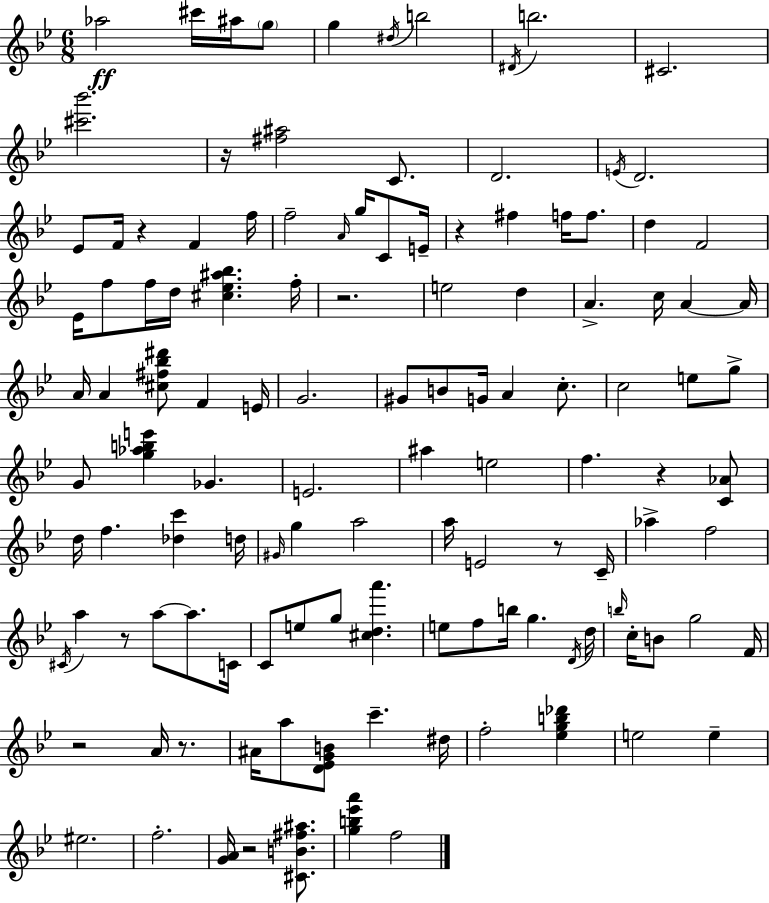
{
  \clef treble
  \numericTimeSignature
  \time 6/8
  \key g \minor
  aes''2\ff cis'''16 ais''16 \parenthesize g''8 | g''4 \acciaccatura { dis''16 } b''2 | \acciaccatura { dis'16 } b''2. | cis'2. | \break <cis''' bes'''>2. | r16 <fis'' ais''>2 c'8. | d'2. | \acciaccatura { e'16 } d'2. | \break ees'8 f'16 r4 f'4 f''16 | f''2-- \grace { a'16 } g''16 c'8 e'16-- | r4 fis''4 f''16 f''8. | d''4 f'2 | \break ees'16 f''8 f''16 d''16 <cis'' ees'' ais'' bes''>4. f''16-. | r2. | e''2 d''4 | a'4.-> c''16 a'4~ a'16 | \break a'16 a'4 <cis'' fis'' bes'' dis'''>8 f'4 e'16 | g'2. | gis'8 b'8 g'16 a'4 c''8.-. | c''2 e''8 g''8-> | \break g'8 <g'' aes'' b'' e'''>4 ges'4. | e'2. | ais''4 e''2 | f''4. r4 <c' aes'>8 | \break d''16 f''4. <des'' c'''>4 d''16 | \grace { gis'16 } g''4 a''2 | a''16 e'2 r8 c'16-- | aes''4-> f''2 | \break \acciaccatura { cis'16 } a''4 r8 a''8~ a''8. c'16 | c'8 e''8 g''8 <cis'' d'' a'''>4. | e''8 f''8 b''16 g''4. \acciaccatura { d'16 } d''16 | \grace { b''16 } c''16-. b'8 g''2 f'16 | \break r2 a'16 r8. | ais'16 a''8 <d' ees' g' b'>8 c'''4.-- dis''16 | f''2-. <ees'' g'' b'' des'''>4 | e''2 e''4-- | \break eis''2. | f''2.-. | <g' a'>16 r2 <cis' b' fis'' ais''>8. | <g'' b'' ees''' a'''>4 f''2 | \break \bar "|."
}